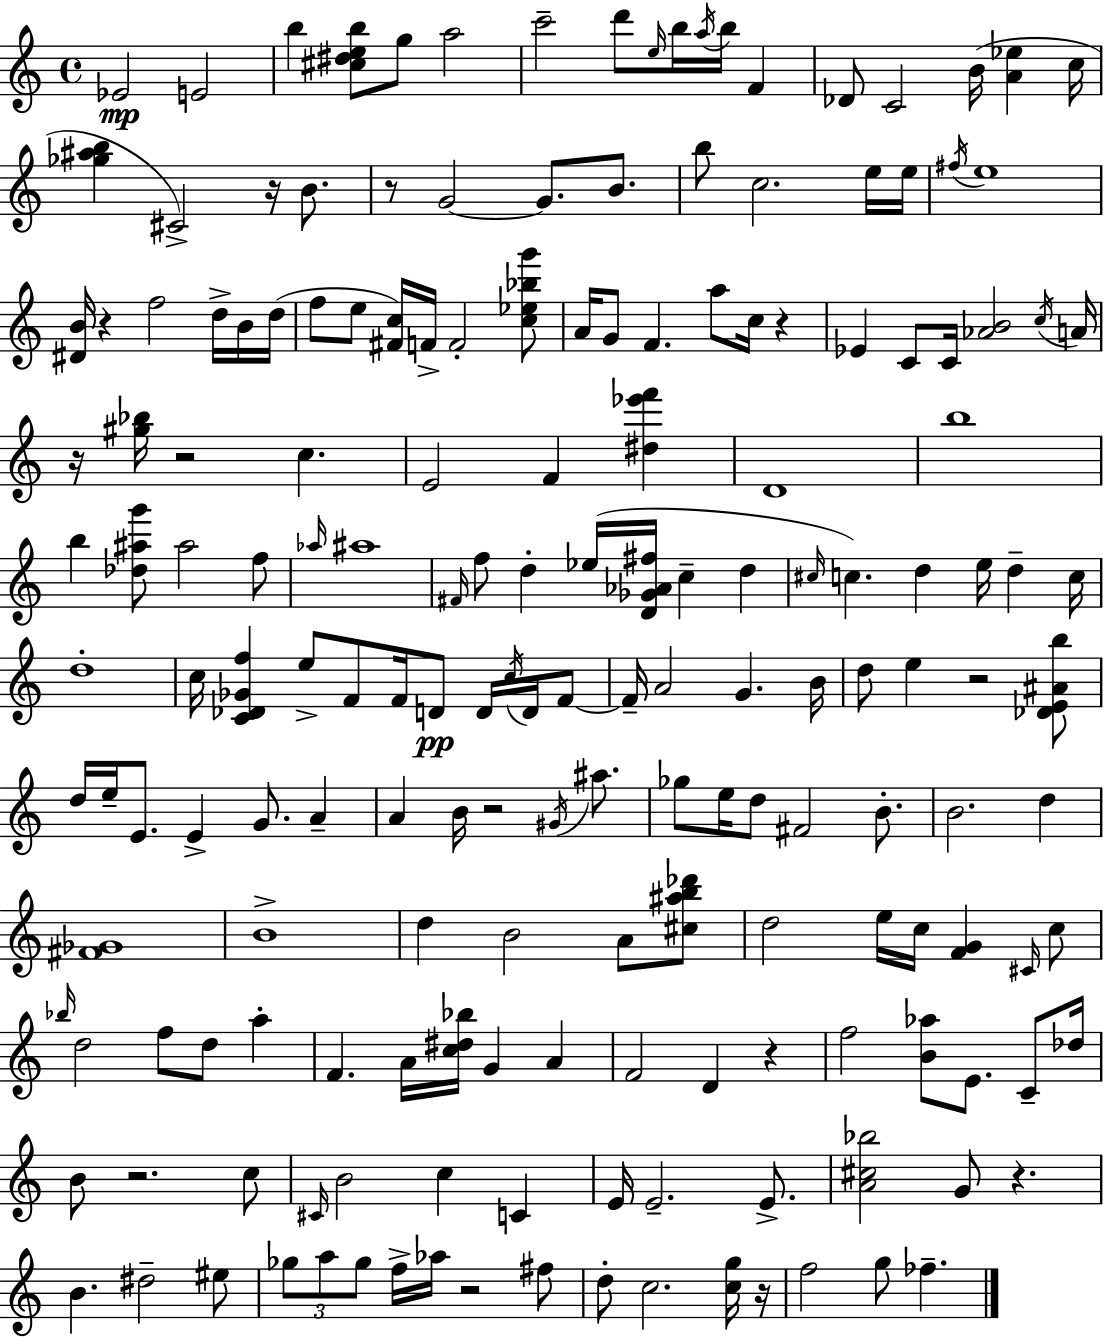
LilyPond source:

{
  \clef treble
  \time 4/4
  \defaultTimeSignature
  \key c \major
  ees'2\mp e'2 | b''4 <cis'' dis'' e'' b''>8 g''8 a''2 | c'''2-- d'''8 \grace { e''16 } b''16 \acciaccatura { a''16 } b''16 f'4 | des'8 c'2 b'16( <a' ees''>4 c''16 | \break <ges'' ais'' b''>4 cis'2->) r16 b'8. | r8 g'2~ g'8. b'8. | b''8 c''2. e''16 e''16 | \acciaccatura { fis''16 } e''1 | \break <dis' b'>16 r4 f''2 d''16-> b'16 d''16( | f''8 e''8 <fis' c''>16) f'16-> f'2-. <c'' ees'' bes'' g'''>8 | a'16 g'8 f'4. a''8 c''16 r4 | ees'4 c'8 c'16 <aes' b'>2 \acciaccatura { c''16 } a'16 | \break r16 <gis'' bes''>16 r2 c''4. | e'2 f'4 <dis'' ees''' f'''>4 | d'1 | b''1 | \break b''4 <des'' ais'' g'''>8 ais''2 f''8 | \grace { aes''16 } ais''1 | \grace { fis'16 } f''8 d''4-. ees''16( <d' ges' aes' fis''>16 c''4-- d''4 | \grace { cis''16 }) c''4. d''4 e''16 d''4-- c''16 | \break d''1-. | c''16 <c' des' ges' f''>4 e''8-> f'8 f'16 d'8\pp d'16 \acciaccatura { c''16 } d'16 f'8~ | f'16-- a'2 g'4. b'16 | d''8 e''4 r2 <des' e' ais' b''>8 | \break d''16 e''16-- e'8. e'4-> g'8. a'4-- | a'4 b'16 r2 \acciaccatura { gis'16 } ais''8. | ges''8 e''16 d''8 fis'2 b'8.-. | b'2. d''4 | \break <fis' ges'>1 | b'1-> | d''4 b'2 a'8 <cis'' ais'' b'' des'''>8 | d''2 e''16 c''16 <f' g'>4 \grace { cis'16 } c''8 | \break \grace { bes''16 } d''2 f''8 d''8 a''4-. | f'4. a'16 <c'' dis'' bes''>16 g'4 a'4 | f'2 d'4 r4 | f''2 <b' aes''>8 e'8. c'8-- des''16 | \break b'8 r2. c''8 | \grace { cis'16 } b'2 c''4 c'4 | e'16 e'2.-- e'8.-> | <a' cis'' bes''>2 g'8 r4. | \break b'4. dis''2-- eis''8 | \tuplet 3/2 { ges''8 a''8 ges''8 } f''16-> aes''16 r2 fis''8 | d''8-. c''2. <c'' g''>16 r16 | f''2 g''8 fes''4.-- | \break \bar "|."
}